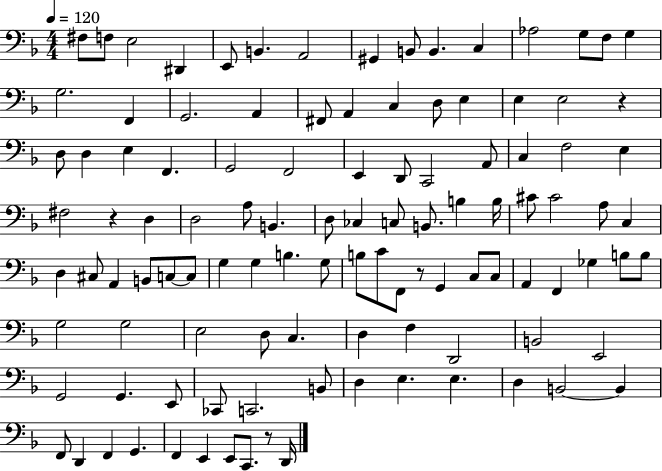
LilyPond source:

{
  \clef bass
  \numericTimeSignature
  \time 4/4
  \key f \major
  \tempo 4 = 120
  fis8 f8 e2 dis,4 | e,8 b,4. a,2 | gis,4 b,8 b,4. c4 | aes2 g8 f8 g4 | \break g2. f,4 | g,2. a,4 | fis,8 a,4 c4 d8 e4 | e4 e2 r4 | \break d8 d4 e4 f,4. | g,2 f,2 | e,4 d,8 c,2 a,8 | c4 f2 e4 | \break fis2 r4 d4 | d2 a8 b,4. | d8 ces4 c8 b,8. b4 b16 | cis'8 cis'2 a8 c4 | \break d4 cis8 a,4 b,8 c8~ c8 | g4 g4 b4. g8 | b8 c'8 f,8 r8 g,4 c8 c8 | a,4 f,4 ges4 b8 b8 | \break g2 g2 | e2 d8 c4. | d4 f4 d,2 | b,2 e,2 | \break g,2 g,4. e,8 | ces,8 c,2. b,8 | d4 e4. e4. | d4 b,2~ b,4 | \break f,8 d,4 f,4 g,4. | f,4 e,4 e,8 c,8. r8 d,16 | \bar "|."
}